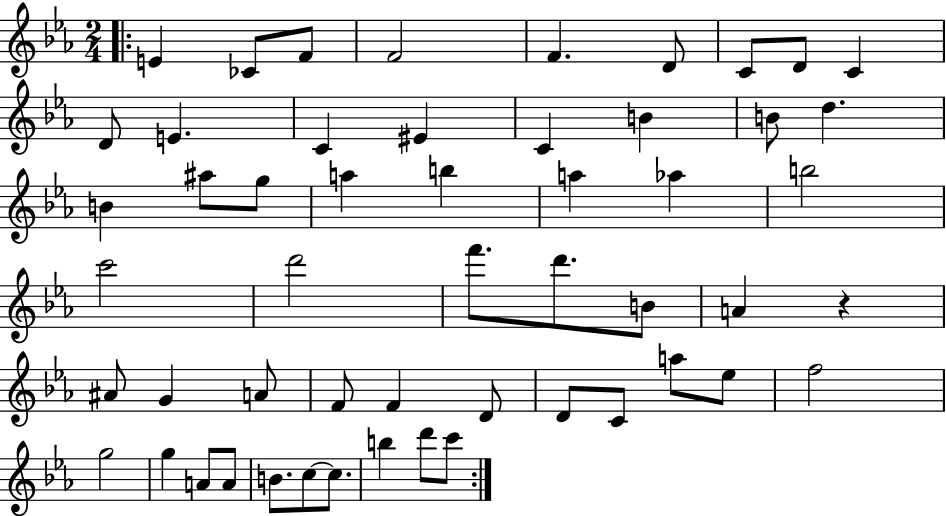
E4/q Cb4/e F4/e F4/h F4/q. D4/e C4/e D4/e C4/q D4/e E4/q. C4/q E#4/q C4/q B4/q B4/e D5/q. B4/q A#5/e G5/e A5/q B5/q A5/q Ab5/q B5/h C6/h D6/h F6/e. D6/e. B4/e A4/q R/q A#4/e G4/q A4/e F4/e F4/q D4/e D4/e C4/e A5/e Eb5/e F5/h G5/h G5/q A4/e A4/e B4/e. C5/e C5/e. B5/q D6/e C6/e